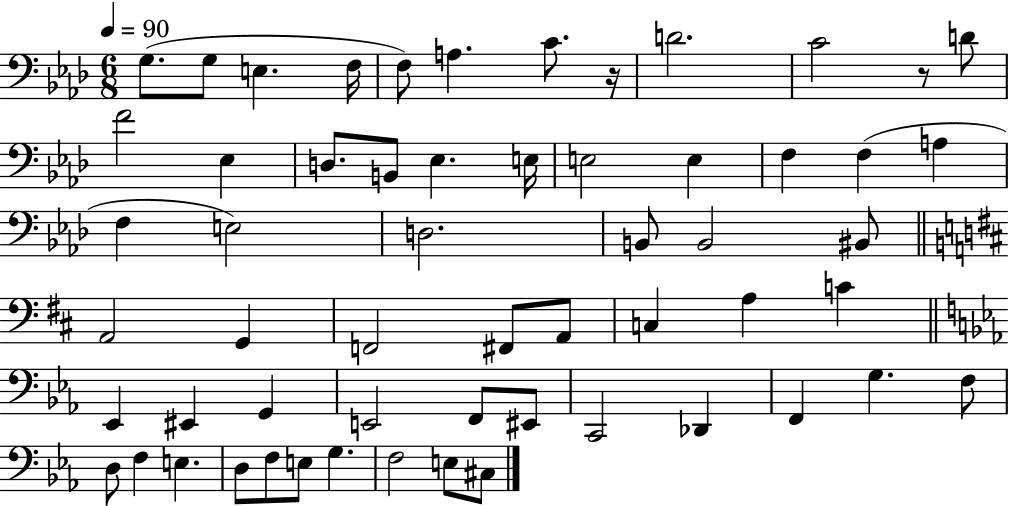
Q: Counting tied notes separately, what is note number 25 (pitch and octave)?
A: B2